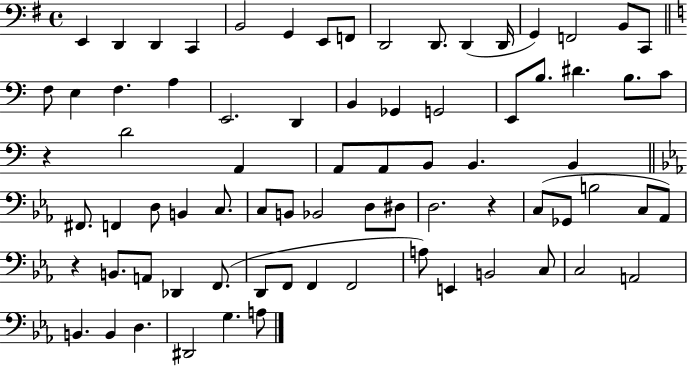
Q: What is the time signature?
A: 4/4